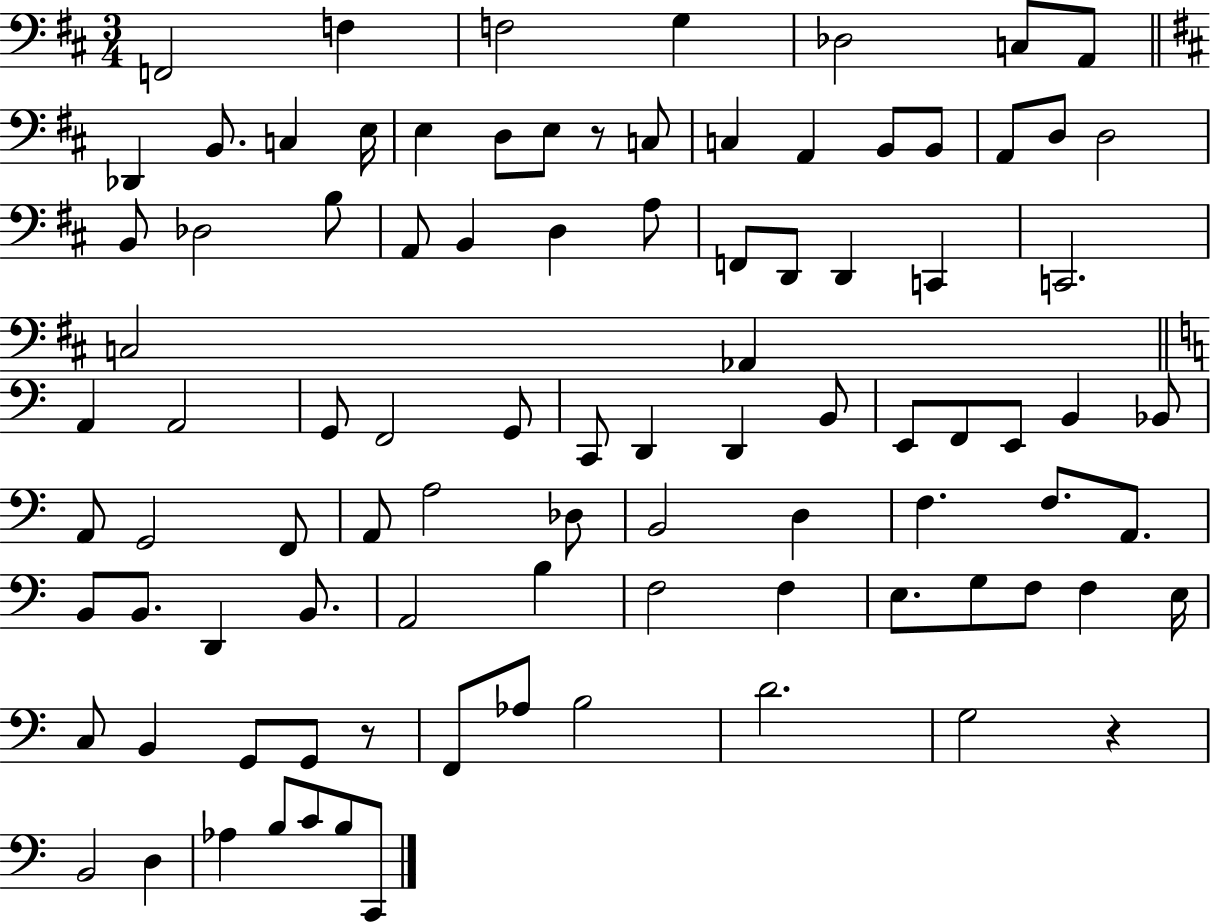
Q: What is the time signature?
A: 3/4